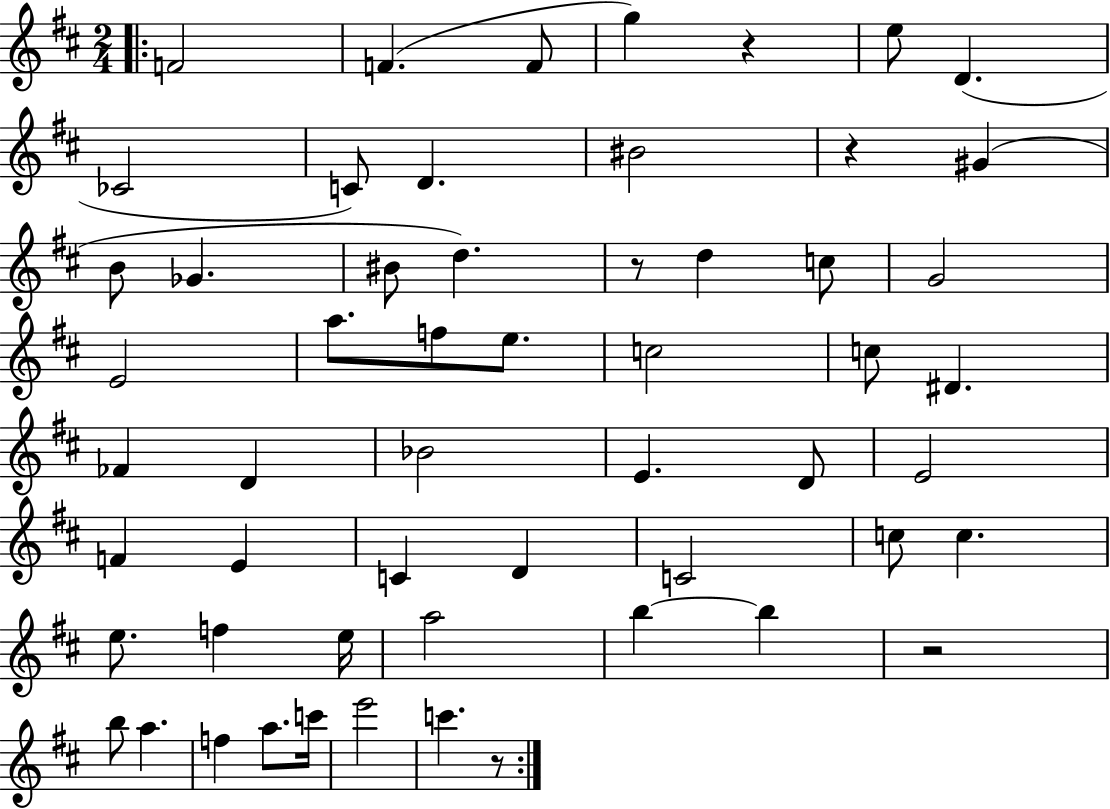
F4/h F4/q. F4/e G5/q R/q E5/e D4/q. Cb4/h C4/e D4/q. B#4/h R/q G#4/q B4/e Gb4/q. B#4/e D5/q. R/e D5/q C5/e G4/h E4/h A5/e. F5/e E5/e. C5/h C5/e D#4/q. Fb4/q D4/q Bb4/h E4/q. D4/e E4/h F4/q E4/q C4/q D4/q C4/h C5/e C5/q. E5/e. F5/q E5/s A5/h B5/q B5/q R/h B5/e A5/q. F5/q A5/e. C6/s E6/h C6/q. R/e